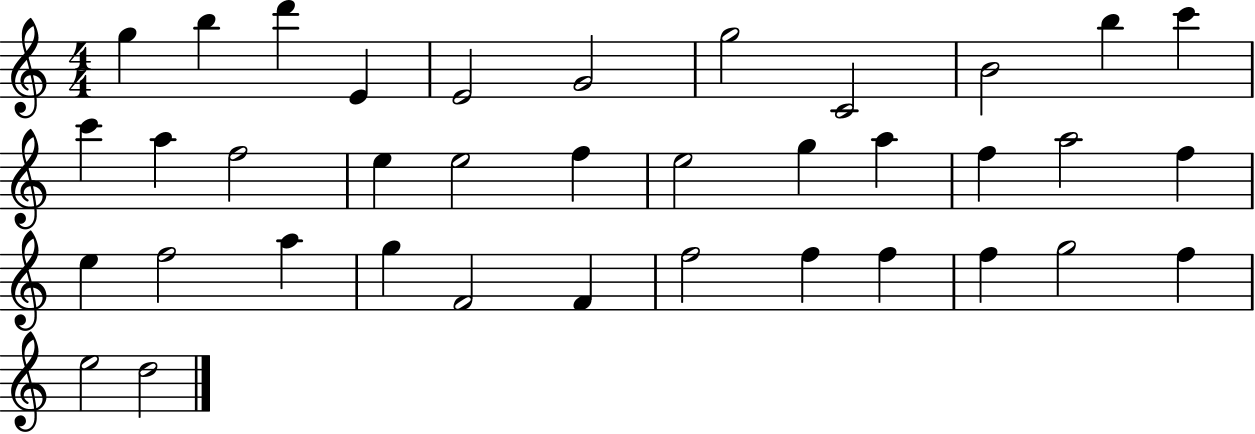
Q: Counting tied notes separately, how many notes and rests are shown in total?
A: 37